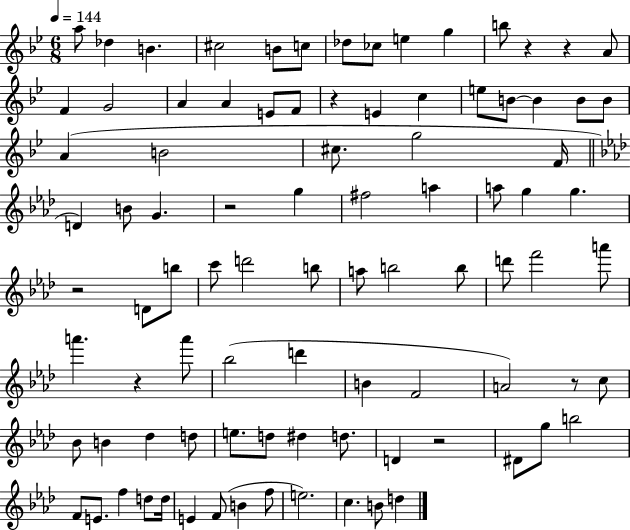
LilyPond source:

{
  \clef treble
  \numericTimeSignature
  \time 6/8
  \key bes \major
  \tempo 4 = 144
  a''8 des''4 b'4. | cis''2 b'8 c''8 | des''8 ces''8 e''4 g''4 | b''8 r4 r4 a'8 | \break f'4 g'2 | a'4 a'4 e'8 f'8 | r4 e'4 c''4 | e''8 b'8~ b'4 b'8 b'8 | \break a'4( b'2 | cis''8. g''2 f'16 | \bar "||" \break \key aes \major d'4) b'8 g'4. | r2 g''4 | fis''2 a''4 | a''8 g''4 g''4. | \break r2 d'8 b''8 | c'''8 d'''2 b''8 | a''8 b''2 b''8 | d'''8 f'''2 a'''8 | \break a'''4. r4 a'''8 | bes''2( d'''4 | b'4 f'2 | a'2) r8 c''8 | \break bes'8 b'4 des''4 d''8 | e''8. d''8 dis''4 d''8. | d'4 r2 | dis'8 g''8 b''2 | \break f'8 e'8. f''4 d''8 d''16 | e'4 f'8( b'4 f''8 | e''2.) | c''4. b'8 d''4 | \break \bar "|."
}